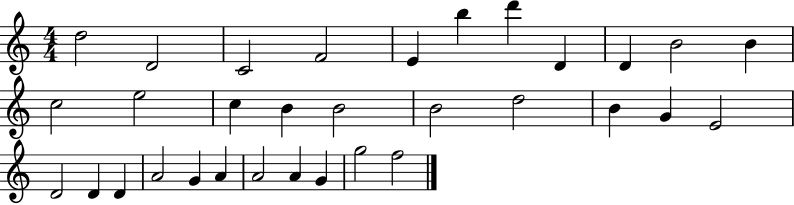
X:1
T:
M:4/4
L:1/8
K:C
d4 D4 | C4 F4 | E2 b2 d'2 D2 | D2 B4 B2 |
c4 e4 | c2 B2 B4 | B4 d4 | B2 G2 E4 |
D4 D2 D2 | A4 G2 A2 | A4 A2 G2 | g4 f4 |]